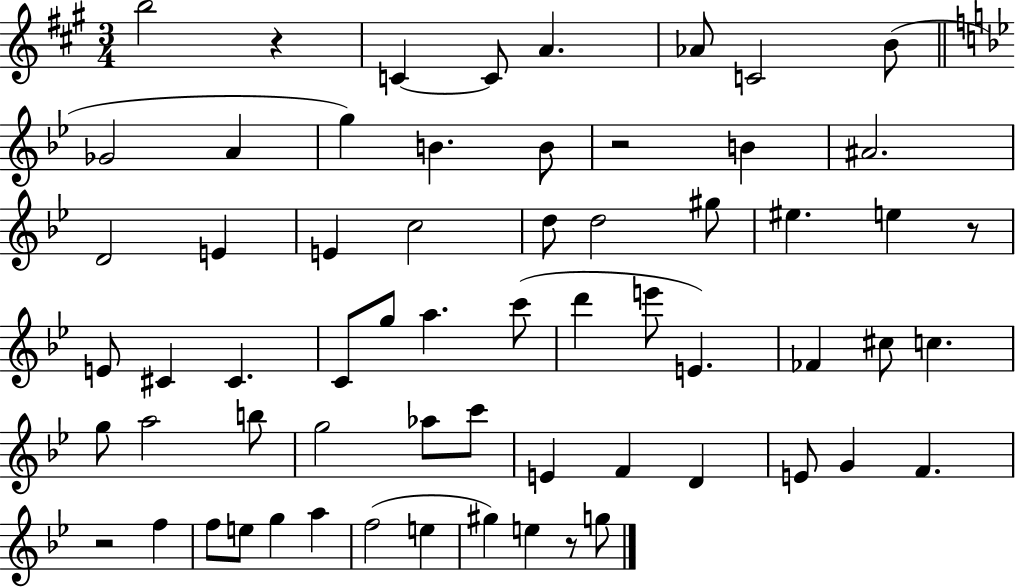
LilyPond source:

{
  \clef treble
  \numericTimeSignature
  \time 3/4
  \key a \major
  b''2 r4 | c'4~ c'8 a'4. | aes'8 c'2 b'8( | \bar "||" \break \key g \minor ges'2 a'4 | g''4) b'4. b'8 | r2 b'4 | ais'2. | \break d'2 e'4 | e'4 c''2 | d''8 d''2 gis''8 | eis''4. e''4 r8 | \break e'8 cis'4 cis'4. | c'8 g''8 a''4. c'''8( | d'''4 e'''8 e'4.) | fes'4 cis''8 c''4. | \break g''8 a''2 b''8 | g''2 aes''8 c'''8 | e'4 f'4 d'4 | e'8 g'4 f'4. | \break r2 f''4 | f''8 e''8 g''4 a''4 | f''2( e''4 | gis''4) e''4 r8 g''8 | \break \bar "|."
}